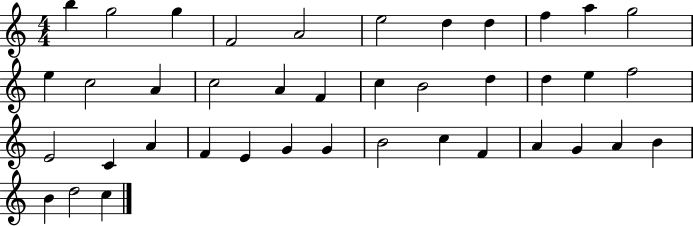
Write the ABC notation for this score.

X:1
T:
M:4/4
L:1/8
K:C
b2 g4 g2 | F4 A4 | e4 d2 d2 | f2 a2 g4 |
e2 c4 A2 | c4 A2 F2 | c2 B4 d2 | d2 e2 f4 |
E4 C2 A2 | F2 E2 G2 G2 | B4 c2 F2 | A2 G2 A2 B2 |
B2 d4 c2 |]